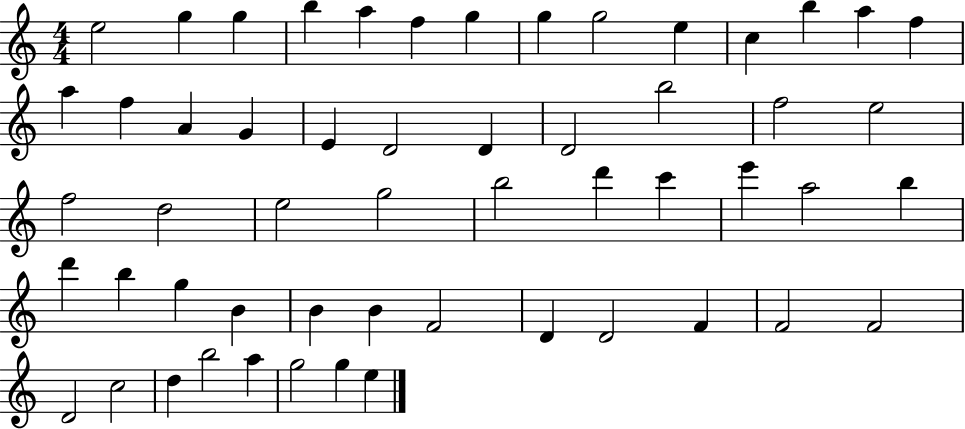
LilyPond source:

{
  \clef treble
  \numericTimeSignature
  \time 4/4
  \key c \major
  e''2 g''4 g''4 | b''4 a''4 f''4 g''4 | g''4 g''2 e''4 | c''4 b''4 a''4 f''4 | \break a''4 f''4 a'4 g'4 | e'4 d'2 d'4 | d'2 b''2 | f''2 e''2 | \break f''2 d''2 | e''2 g''2 | b''2 d'''4 c'''4 | e'''4 a''2 b''4 | \break d'''4 b''4 g''4 b'4 | b'4 b'4 f'2 | d'4 d'2 f'4 | f'2 f'2 | \break d'2 c''2 | d''4 b''2 a''4 | g''2 g''4 e''4 | \bar "|."
}